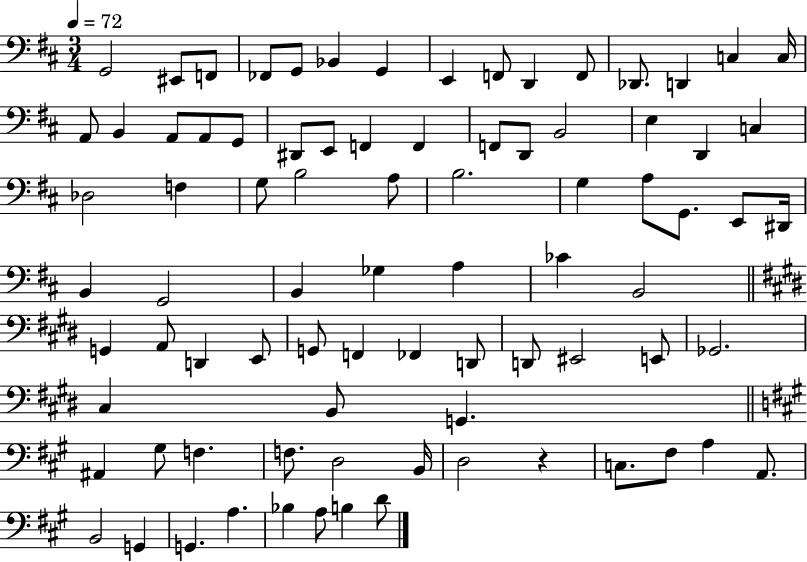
G2/h E#2/e F2/e Fb2/e G2/e Bb2/q G2/q E2/q F2/e D2/q F2/e Db2/e. D2/q C3/q C3/s A2/e B2/q A2/e A2/e G2/e D#2/e E2/e F2/q F2/q F2/e D2/e B2/h E3/q D2/q C3/q Db3/h F3/q G3/e B3/h A3/e B3/h. G3/q A3/e G2/e. E2/e D#2/s B2/q G2/h B2/q Gb3/q A3/q Cb4/q B2/h G2/q A2/e D2/q E2/e G2/e F2/q Fb2/q D2/e D2/e E#2/h E2/e Gb2/h. C#3/q B2/e G2/q. A#2/q G#3/e F3/q. F3/e. D3/h B2/s D3/h R/q C3/e. F#3/e A3/q A2/e. B2/h G2/q G2/q. A3/q. Bb3/q A3/e B3/q D4/e